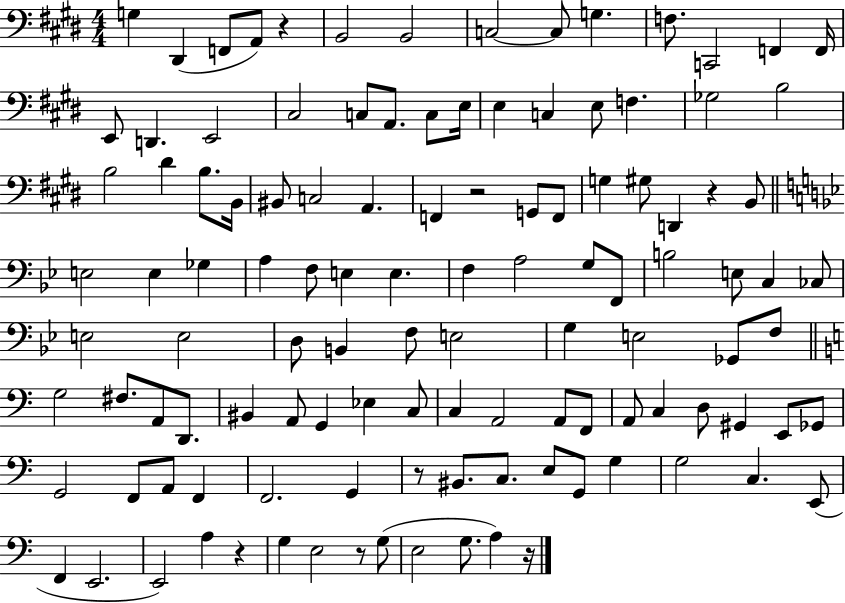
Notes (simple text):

G3/q D#2/q F2/e A2/e R/q B2/h B2/h C3/h C3/e G3/q. F3/e. C2/h F2/q F2/s E2/e D2/q. E2/h C#3/h C3/e A2/e. C3/e E3/s E3/q C3/q E3/e F3/q. Gb3/h B3/h B3/h D#4/q B3/e. B2/s B#2/e C3/h A2/q. F2/q R/h G2/e F2/e G3/q G#3/e D2/q R/q B2/e E3/h E3/q Gb3/q A3/q F3/e E3/q E3/q. F3/q A3/h G3/e F2/e B3/h E3/e C3/q Cb3/e E3/h E3/h D3/e B2/q F3/e E3/h G3/q E3/h Gb2/e F3/e G3/h F#3/e. A2/e D2/e. B#2/q A2/e G2/q Eb3/q C3/e C3/q A2/h A2/e F2/e A2/e C3/q D3/e G#2/q E2/e Gb2/e G2/h F2/e A2/e F2/q F2/h. G2/q R/e B#2/e. C3/e. E3/e G2/e G3/q G3/h C3/q. E2/e F2/q E2/h. E2/h A3/q R/q G3/q E3/h R/e G3/e E3/h G3/e. A3/q R/s